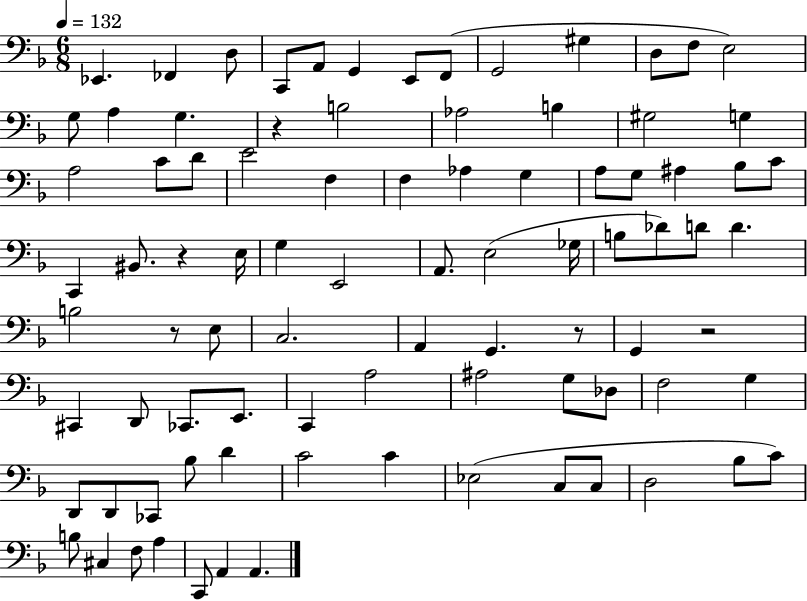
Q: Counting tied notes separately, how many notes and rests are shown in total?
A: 88